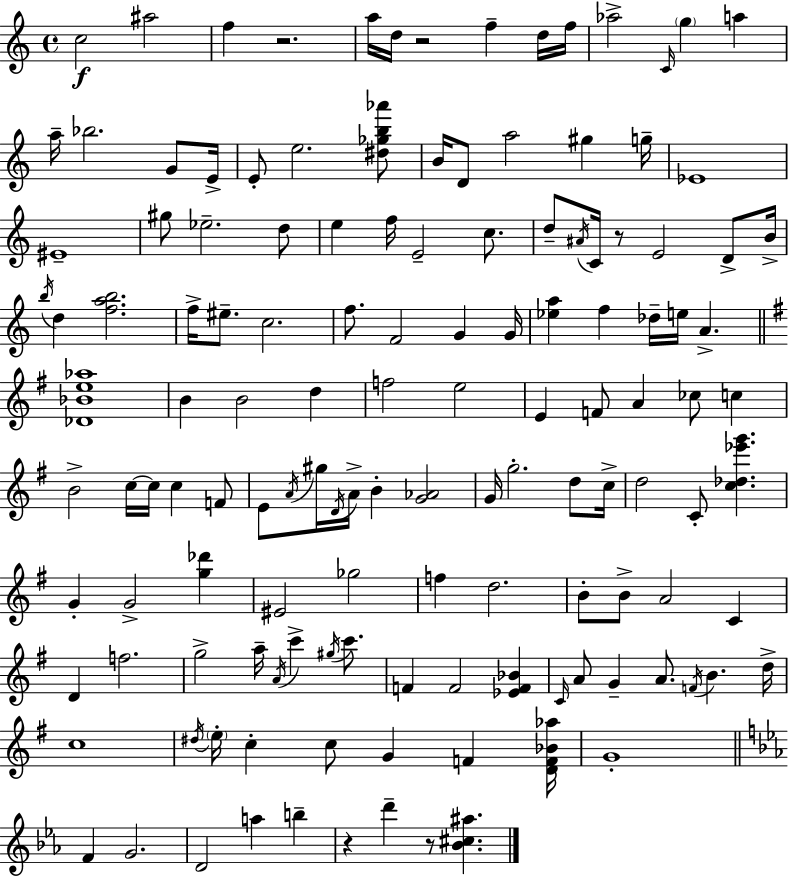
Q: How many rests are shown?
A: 5